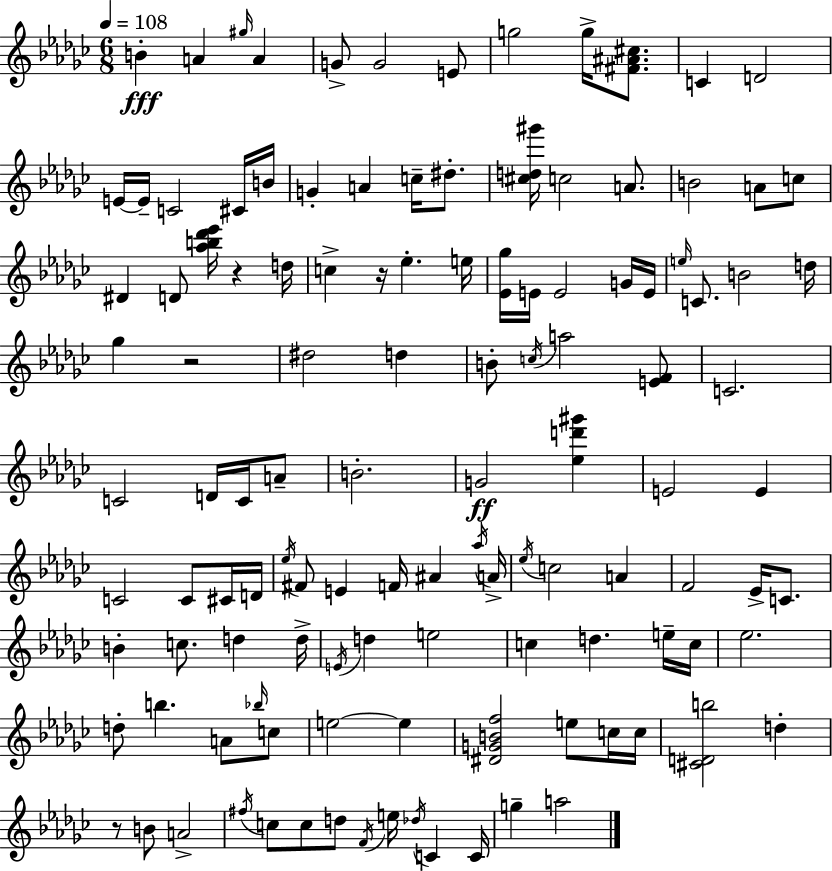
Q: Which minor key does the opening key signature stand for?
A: Eb minor